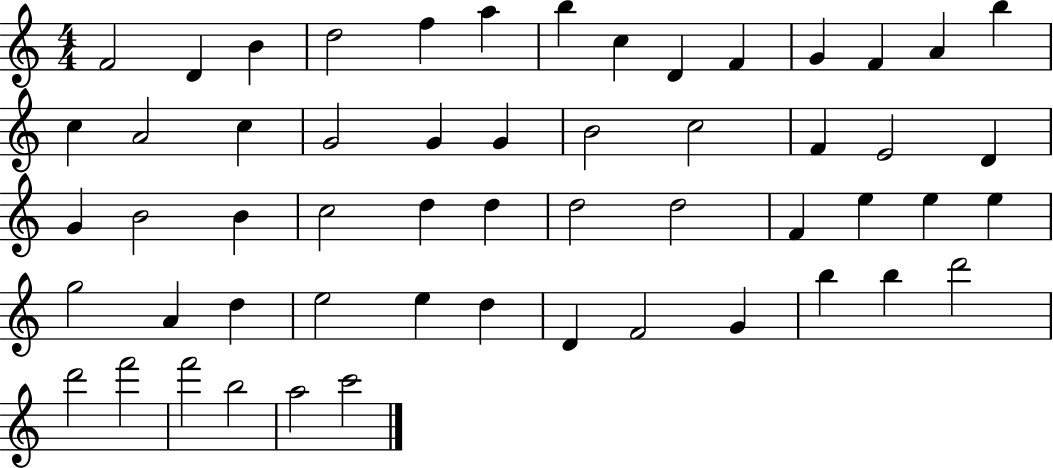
F4/h D4/q B4/q D5/h F5/q A5/q B5/q C5/q D4/q F4/q G4/q F4/q A4/q B5/q C5/q A4/h C5/q G4/h G4/q G4/q B4/h C5/h F4/q E4/h D4/q G4/q B4/h B4/q C5/h D5/q D5/q D5/h D5/h F4/q E5/q E5/q E5/q G5/h A4/q D5/q E5/h E5/q D5/q D4/q F4/h G4/q B5/q B5/q D6/h D6/h F6/h F6/h B5/h A5/h C6/h